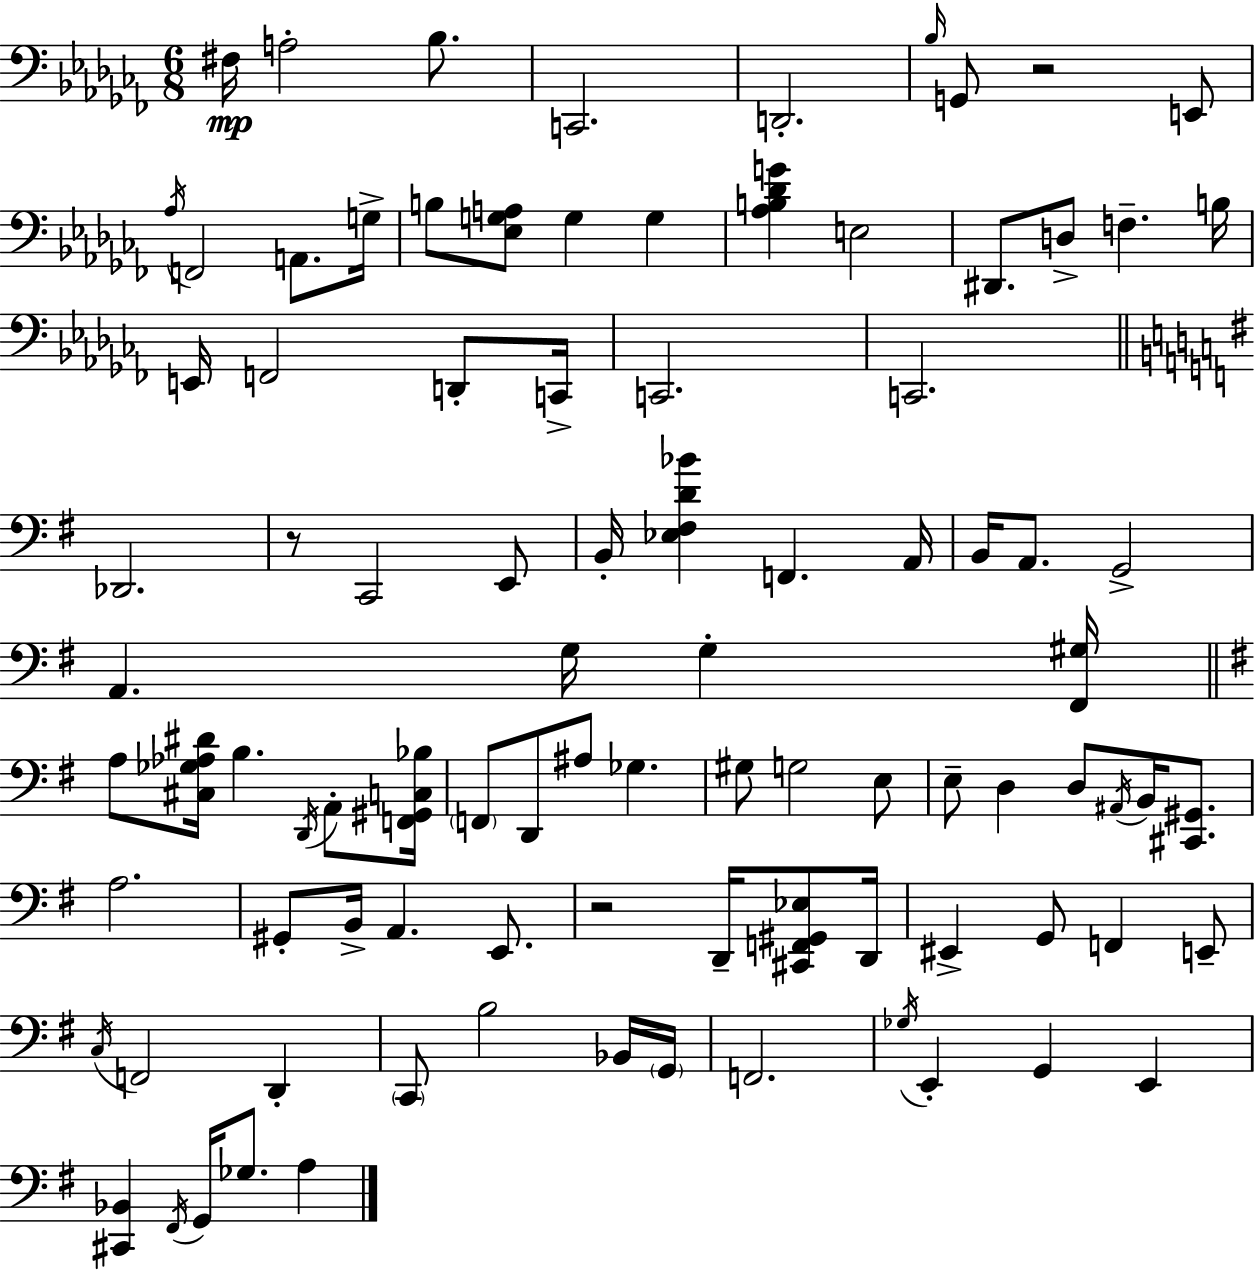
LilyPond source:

{
  \clef bass
  \numericTimeSignature
  \time 6/8
  \key aes \minor
  fis16\mp a2-. bes8. | c,2. | d,2.-. | \grace { bes16 } g,8 r2 e,8 | \break \acciaccatura { aes16 } f,2 a,8. g16-> | b8 <ees g a>8 g4 g4 | <aes b des' g'>4 e2 | dis,8. d8-> f4.-- b16 | \break e,16 f,2 d,8-. c,16-> | c,2. | c,2. | \bar "||" \break \key e \minor des,2. | r8 c,2 e,8 | b,16-. <ees fis d' bes'>4 f,4. a,16 | b,16 a,8. g,2-> | \break a,4. g16 g4-. <fis, gis>16 | \bar "||" \break \key g \major a8 <cis ges aes dis'>16 b4. \acciaccatura { d,16 } a,8-. <f, gis, c bes>16 | \parenthesize f,8 d,8 ais8 ges4. | gis8 g2 e8 | e8-- d4 d8 \acciaccatura { ais,16 } b,16 <cis, gis,>8. | \break a2. | gis,8-. b,16-> a,4. e,8. | r2 d,16-- <cis, f, gis, ees>8 d,16 | eis,4-> g,8 f,4 e,8-- | \break \acciaccatura { c16 } f,2 d,4-. | \parenthesize c,8 b2 bes,16 \parenthesize g,16 | f,2. | \acciaccatura { ges16 } e,4-. g,4 e,4 | \break <cis, bes,>4 \acciaccatura { fis,16 } g,16 ges8. a4 | \bar "|."
}